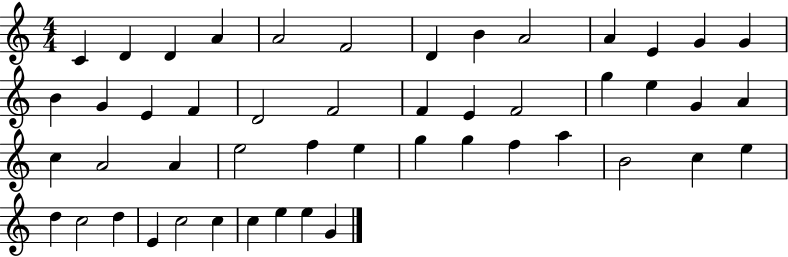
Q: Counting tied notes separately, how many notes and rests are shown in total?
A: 49